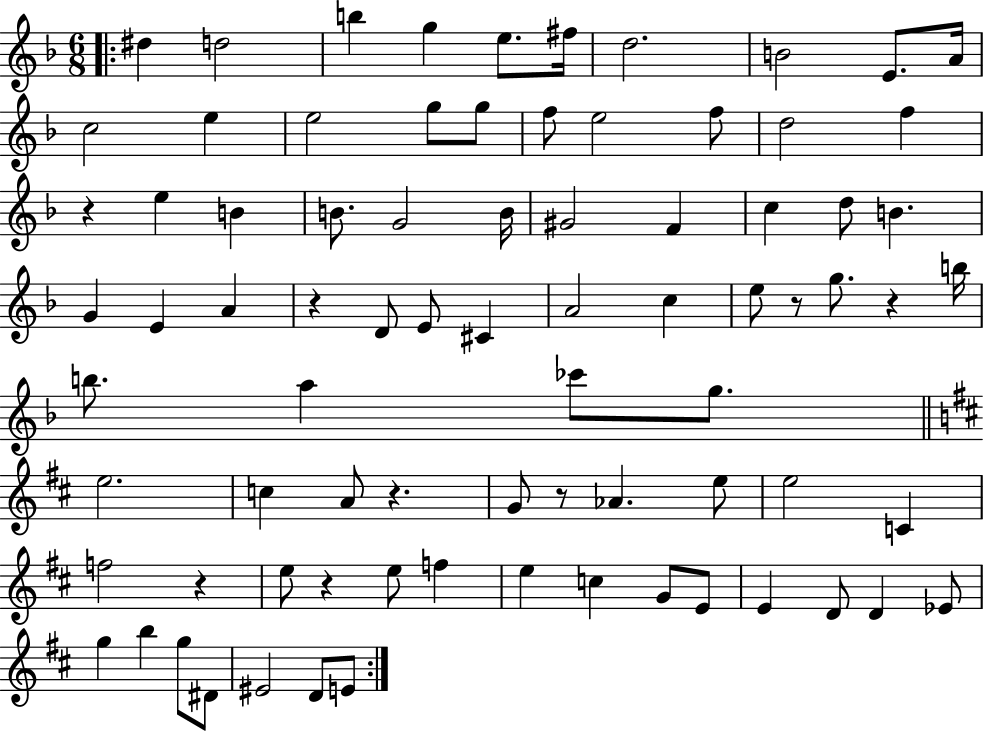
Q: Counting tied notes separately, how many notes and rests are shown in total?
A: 80